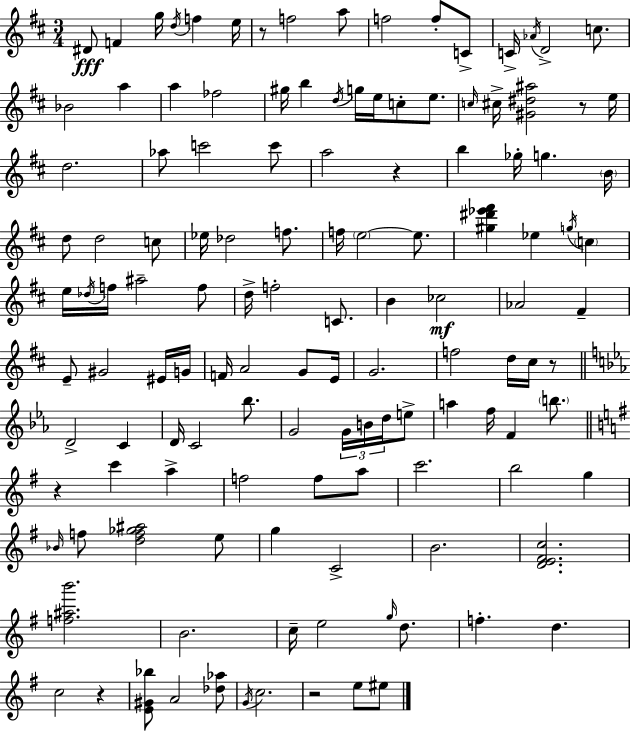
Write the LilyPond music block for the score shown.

{
  \clef treble
  \numericTimeSignature
  \time 3/4
  \key d \major
  dis'8\fff f'4 g''16 \acciaccatura { d''16 } f''4 e''16 | r8 f''2 a''8 | f''2 f''8-. c'8-> | c'16-> \acciaccatura { aes'16 } d'2-> c''8. | \break bes'2 a''4 | a''4 fes''2 | gis''16 b''4 \acciaccatura { d''16 } g''16 e''16 c''8-. e''8. | \grace { c''16 } cis''16-> <gis' dis'' ais''>2 r8 e''16 | \break d''2. | aes''8 c'''2 c'''8 | a''2 r4 | b''4 ges''16-. g''4. \parenthesize b'16 | \break d''8 d''2 c''8 | ees''16 des''2 f''8. | f''16 \parenthesize e''2~ e''8. | <gis'' dis''' ees''' fis'''>4 ees''4 \acciaccatura { g''16 } \parenthesize c''4 | \break e''16 \acciaccatura { des''16 } f''16 ais''2-- f''8 | d''16-> f''2-. c'8. | b'4 ces''2\mf | aes'2 fis'4-- | \break e'8-- gis'2 eis'16 g'16 | f'16 a'2 g'8 e'16 | g'2. | f''2 d''16 cis''16 r8 | \break \bar "||" \break \key c \minor d'2-> c'4 | d'16 c'2 bes''8. | g'2 \tuplet 3/2 { g'16 b'16 d''16 } e''8-> | a''4 f''16 f'4 \parenthesize b''8. | \break \bar "||" \break \key e \minor r4 c'''4 a''4-> | f''2 f''8 a''8 | c'''2. | b''2 g''4 | \break \grace { bes'16 } f''8 <d'' f'' ges'' ais''>2 e''8 | g''4 c'2-> | b'2. | <d' e' fis' c''>2. | \break <f'' ais'' b'''>2. | b'2. | c''16-- e''2 \grace { g''16 } d''8. | f''4.-. d''4. | \break c''2 r4 | <e' gis' bes''>8 a'2 <des'' aes''>8 | \acciaccatura { g'16 } c''2. | r2 e''8 eis''8 | \break \bar "|."
}